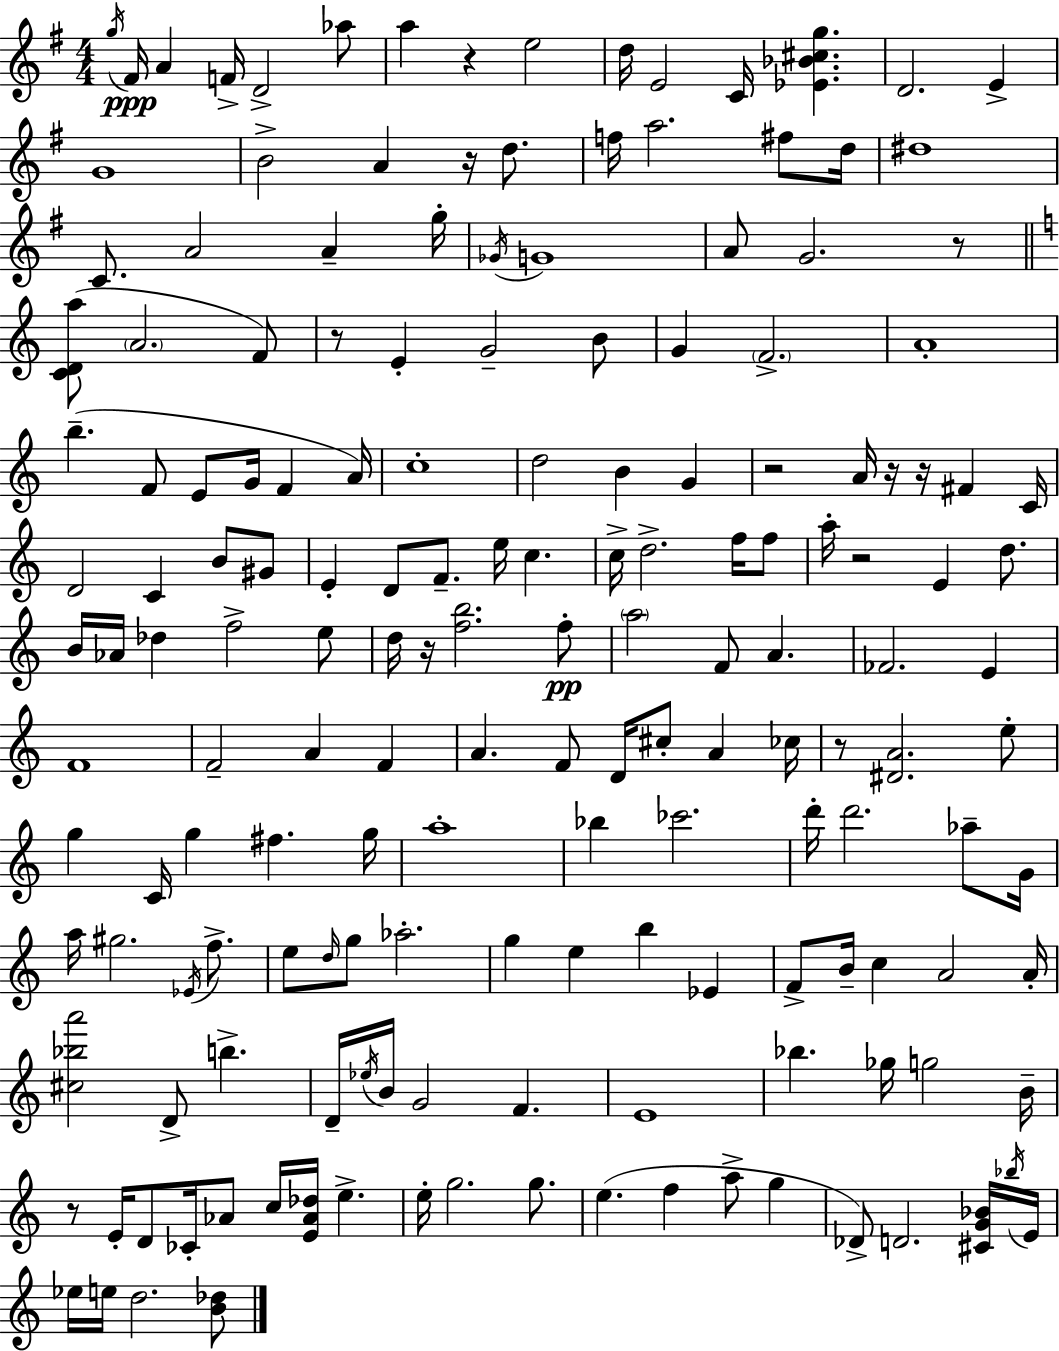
{G5/s} F#4/s A4/q F4/s D4/h Ab5/e A5/q R/q E5/h D5/s E4/h C4/s [Eb4,Bb4,C#5,G5]/q. D4/h. E4/q G4/w B4/h A4/q R/s D5/e. F5/s A5/h. F#5/e D5/s D#5/w C4/e. A4/h A4/q G5/s {Gb4/s} G4/w A4/e G4/h. R/e [C4,D4,A5]/e A4/h. F4/e R/e E4/q G4/h B4/e G4/q F4/h. A4/w B5/q. F4/e E4/e G4/s F4/q A4/s C5/w D5/h B4/q G4/q R/h A4/s R/s R/s F#4/q C4/s D4/h C4/q B4/e G#4/e E4/q D4/e F4/e. E5/s C5/q. C5/s D5/h. F5/s F5/e A5/s R/h E4/q D5/e. B4/s Ab4/s Db5/q F5/h E5/e D5/s R/s [F5,B5]/h. F5/e A5/h F4/e A4/q. Fb4/h. E4/q F4/w F4/h A4/q F4/q A4/q. F4/e D4/s C#5/e A4/q Cb5/s R/e [D#4,A4]/h. E5/e G5/q C4/s G5/q F#5/q. G5/s A5/w Bb5/q Cb6/h. D6/s D6/h. Ab5/e G4/s A5/s G#5/h. {Eb4/s} F5/e. E5/e {D5/s} G5/e Ab5/h. G5/q E5/q B5/q Eb4/q F4/e B4/s C5/q A4/h A4/s [C#5,Bb5,A6]/h D4/e B5/q. D4/s {Eb5/s} B4/s G4/h F4/q. E4/w Bb5/q. Gb5/s G5/h B4/s R/e E4/s D4/e Cb4/s Ab4/e C5/s [E4,Ab4,Db5]/s E5/q. E5/s G5/h. G5/e. E5/q. F5/q A5/e G5/q Db4/e D4/h. [C#4,G4,Bb4]/s {Bb5/s} E4/s Eb5/s E5/s D5/h. [B4,Db5]/e